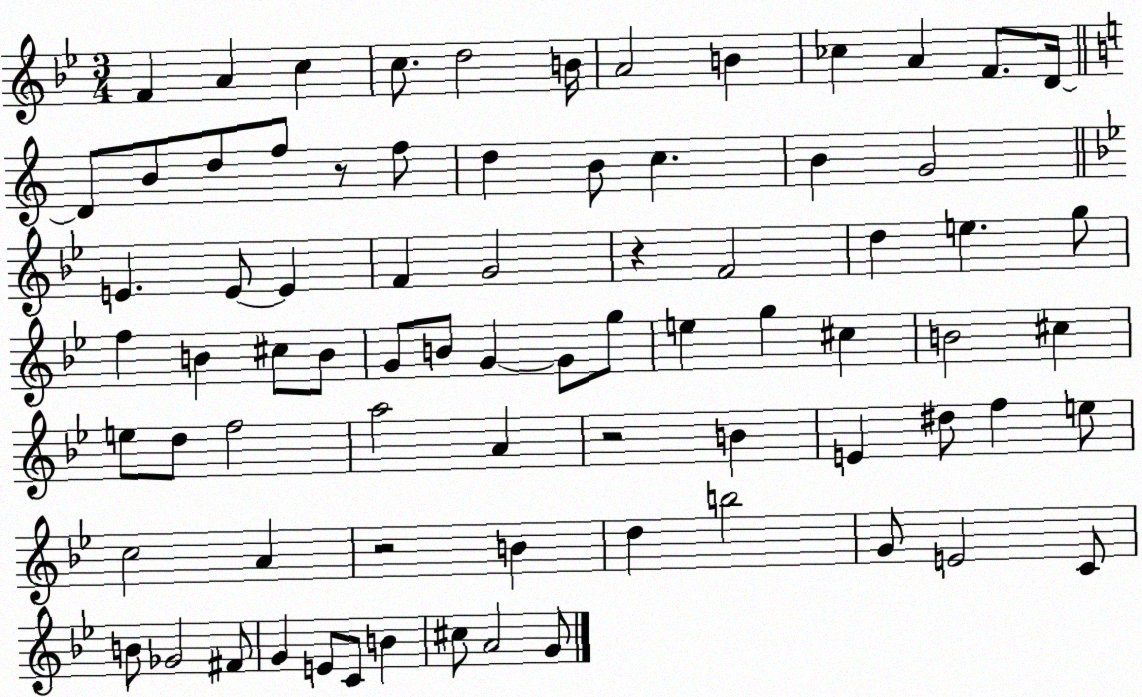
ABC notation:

X:1
T:
M:3/4
L:1/8
K:Bb
F2 A2 c2 | c3/2 d4 =B/2 | A4 =B2 | _c2 A2 F3/2 D/2- ||
K:C
D B d f z f | d2 B c3 | B2 G4 ||
K:Bb
=E3 =E- =E2 | F2 G4 | z2 F4 | d2 =e3 g |
f2 =B2 ^c =B | G =B G2- G g | =e2 g2 ^c2 | =B4 ^c2 |
=e d f4 | a4 A2 | z4 =B2 | =E2 ^d f2 =e |
c4 A2 | z4 =B2 | d2 =b4 | G =E4 C |
=B _G4 ^F | G2 =E C =B2 | ^c A4 G |]